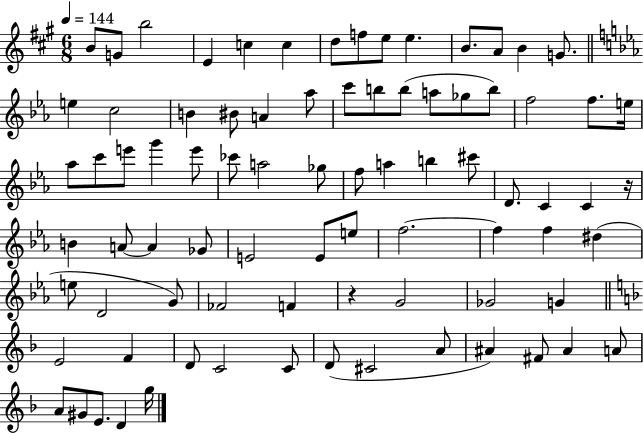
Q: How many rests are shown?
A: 2